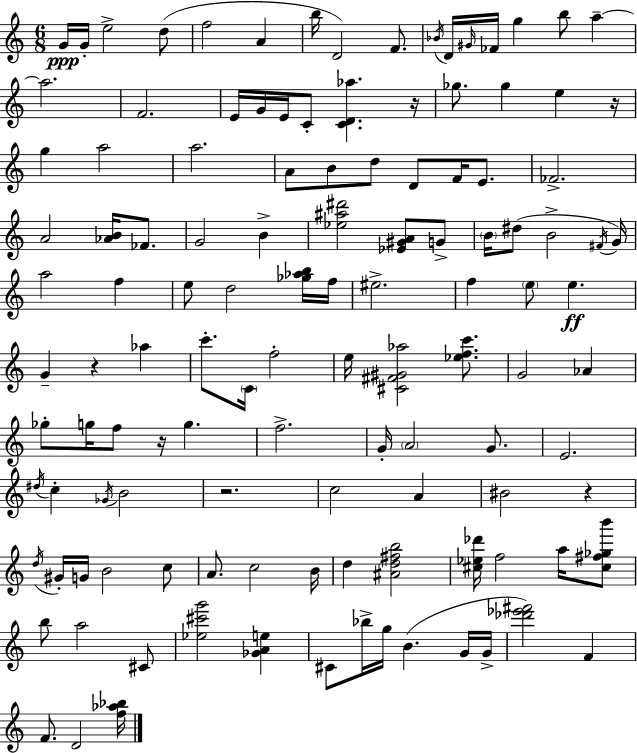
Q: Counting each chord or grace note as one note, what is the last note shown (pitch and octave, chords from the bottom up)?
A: [F5,Ab5,Bb5]